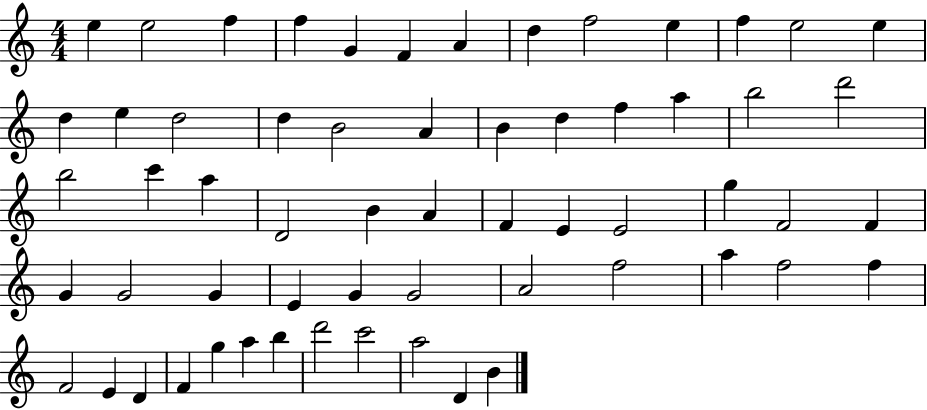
E5/q E5/h F5/q F5/q G4/q F4/q A4/q D5/q F5/h E5/q F5/q E5/h E5/q D5/q E5/q D5/h D5/q B4/h A4/q B4/q D5/q F5/q A5/q B5/h D6/h B5/h C6/q A5/q D4/h B4/q A4/q F4/q E4/q E4/h G5/q F4/h F4/q G4/q G4/h G4/q E4/q G4/q G4/h A4/h F5/h A5/q F5/h F5/q F4/h E4/q D4/q F4/q G5/q A5/q B5/q D6/h C6/h A5/h D4/q B4/q